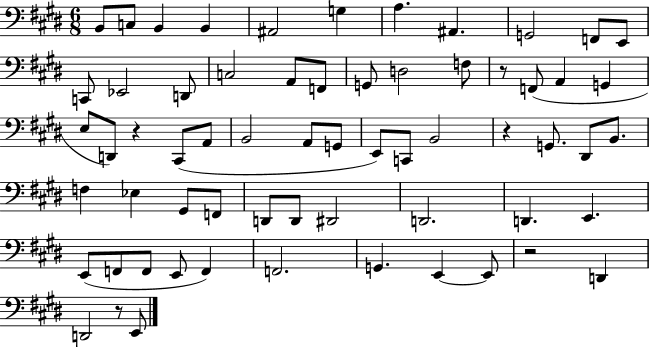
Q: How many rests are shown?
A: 5